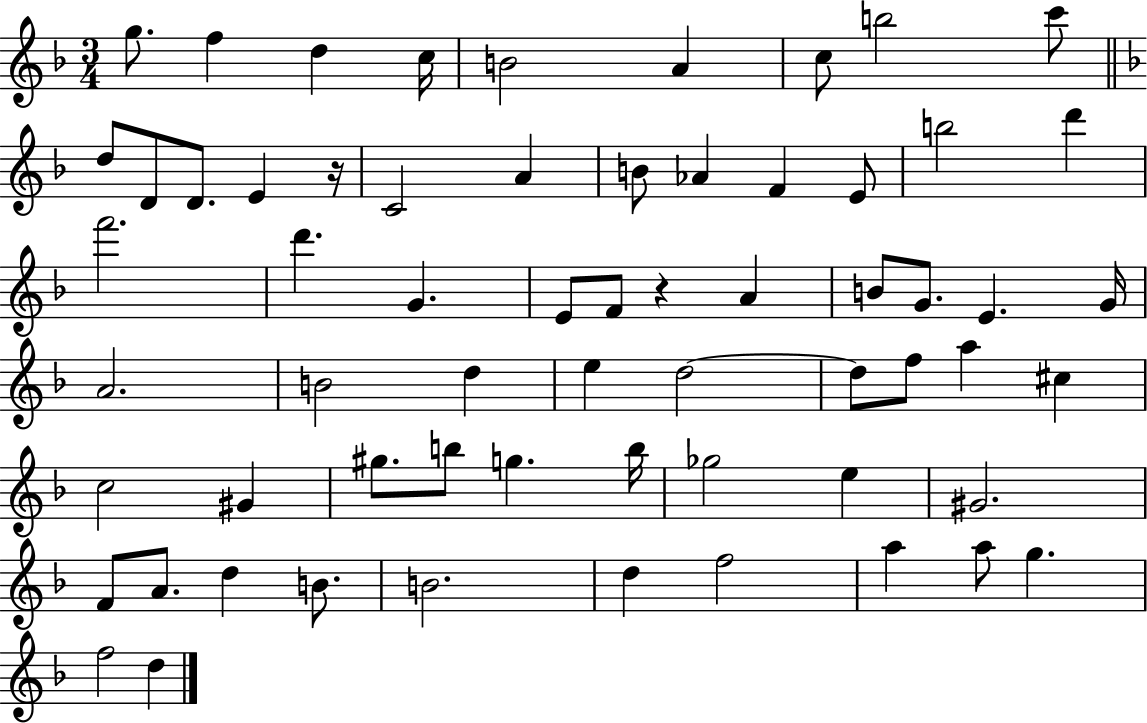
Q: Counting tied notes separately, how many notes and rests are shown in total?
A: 63